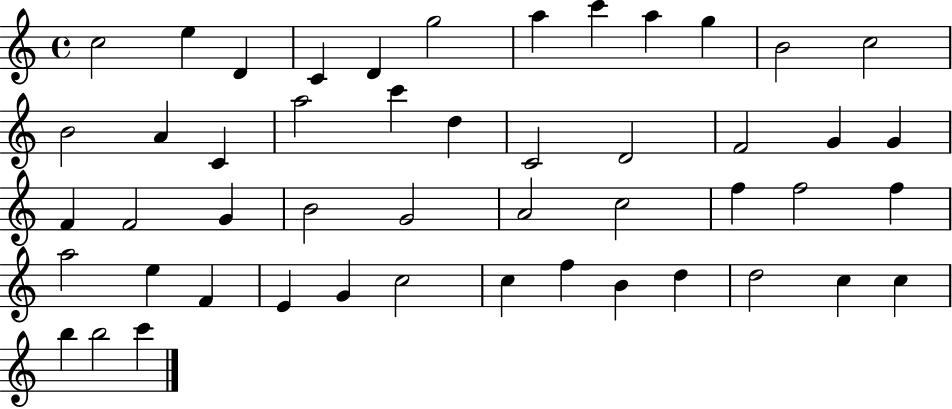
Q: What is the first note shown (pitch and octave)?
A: C5